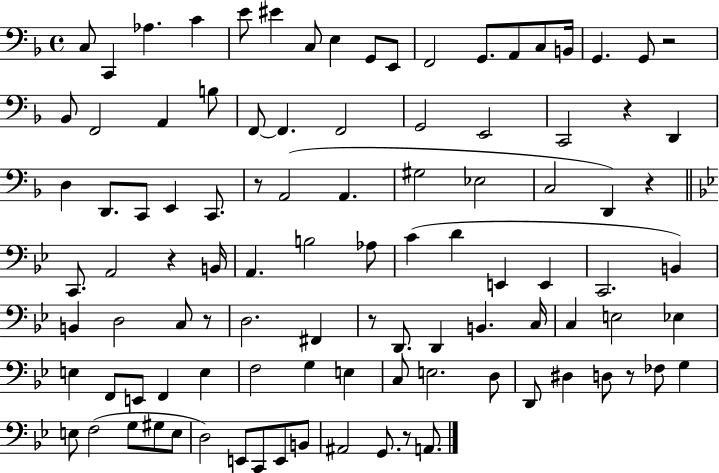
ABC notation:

X:1
T:
M:C
L:1/8
K:F clef=bass
C, C,,2 _A,3 C2 | E ^E2 C, =E,2 G,, =E,, | F,,4 G,,3/2 A,, C, =B,,/2 | G,,3 G,, z4 |
B,, F,,4 A,,2 =B, | F,,- F,,3 F,,4 | G,,4 E,,4 | C,,4 z2 D,,2 |
D,2 D,,3/2 C,, E,,2 C,,3/2 | z (A,,4 A,,3 | ^G,4 _E,4 | C,4 D,,2) z2 ||
K:Bb clef=bass
C,,3/2 A,,4 z2 =B,,/2 | A,,3 =B,4 _A, | (C2 D2 =E,,2 =E,,2 | C,,6 =B,,2) |
=B,,2 D,4 C, z | D,6 ^F,,2 | z D,,3/2 D,,2 =B,,3 C,/2 | C,2 =E,4 _E,2 |
=E,2 F,, =E,, F,,2 =E,2 | F,4 G,2 =E,2 | C, =E,6 D, | D,, ^D,2 =D, z _F, G,2 |
=E, (F,4 G, ^G, =E, | D,4) =E,, C,, =E,, =B,, | ^A,,4 G,,3/2 z =A,,3/2 |]